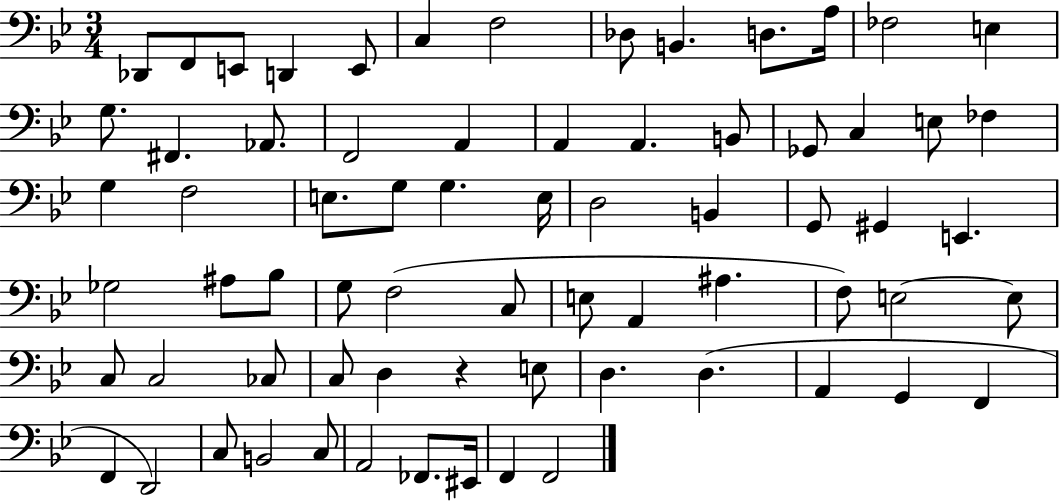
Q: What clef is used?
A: bass